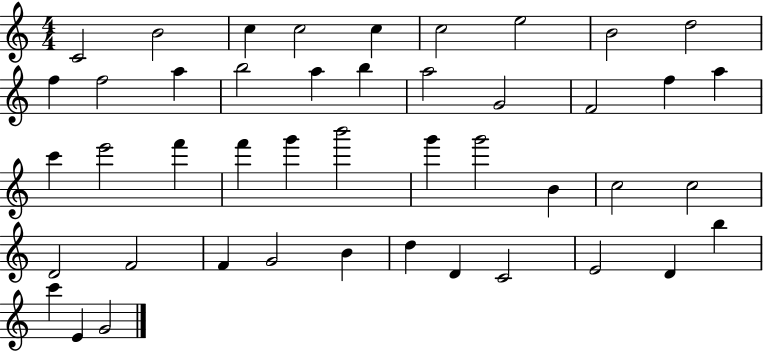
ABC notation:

X:1
T:
M:4/4
L:1/8
K:C
C4 B4 | c2 c4 c2 | c4 e4 | B4 d4 |
f2 f4 a2 | b4 a2 b2 | a4 G4 | F4 f2 a2 |
c'2 e'4 f'2 | f'2 g'2 b'4 | g'2 g'4 B2 | c4 c4 |
D4 F4 | F2 G4 B2 | d2 D2 C4 | E4 D2 b2 |
c'2 E2 G4 |]